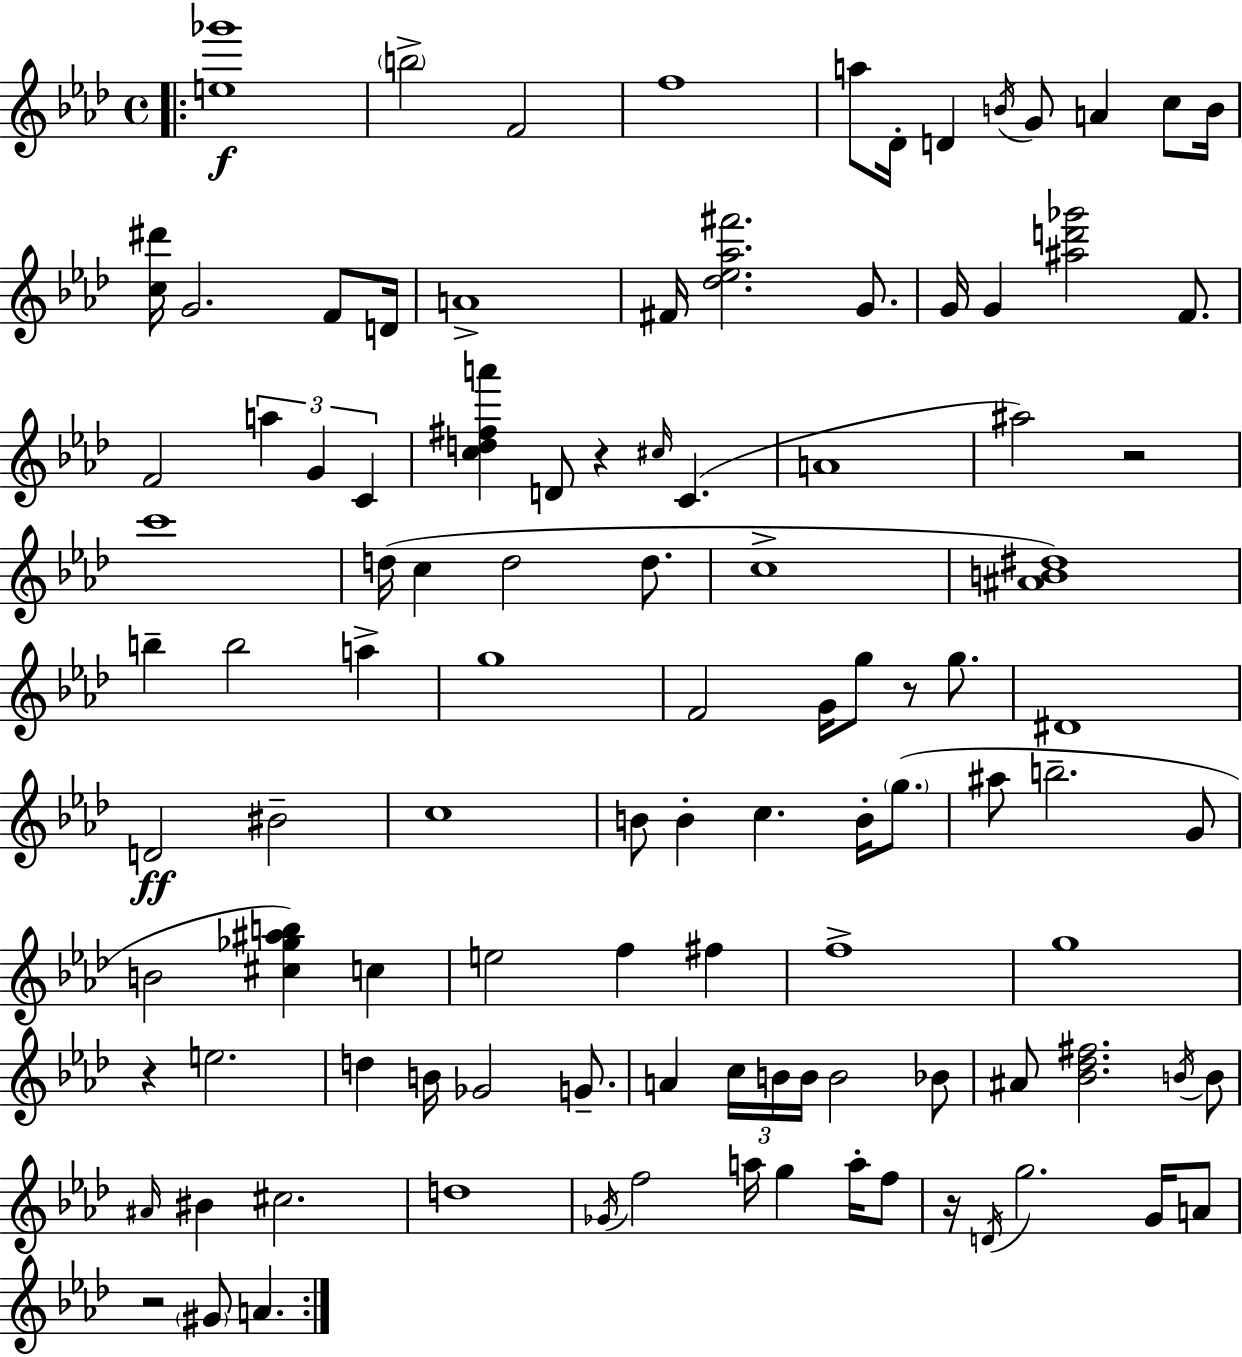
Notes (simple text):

[E5,Gb6]/w B5/h F4/h F5/w A5/e Db4/s D4/q {B4/s} G4/e A4/q C5/e B4/s [C5,D#6]/s G4/h. F4/e D4/s A4/w F#4/s [Db5,Eb5,Ab5,F#6]/h. G4/e. G4/s G4/q [A#5,D6,Gb6]/h F4/e. F4/h 3(A5/q G4/q C4/q) [C5,D5,F#5,A6]/q D4/e R/q {C#5/s} C4/q. A4/w A#5/h R/h C6/w D5/s C5/q D5/h D5/e. C5/w [A#4,B4,D#5]/w B5/q B5/h A5/q G5/w F4/h G4/s G5/e R/e G5/e. D#4/w D4/h B#4/h C5/w B4/e B4/q C5/q. B4/s G5/e. A#5/e B5/h. G4/e B4/h [C#5,Gb5,A#5,B5]/q C5/q E5/h F5/q F#5/q F5/w G5/w R/q E5/h. D5/q B4/s Gb4/h G4/e. A4/q 3(C5/s B4/s B4/s) B4/h Bb4/e A#4/e [Bb4,Db5,F#5]/h. {B4/s} B4/e {A#4/s} B#4/q C#5/h. D5/w {Gb4/s} F5/h A5/s G5/q A5/s F5/e R/s {D4/s} G5/h. G4/s A4/e R/h G#4/e A4/q.